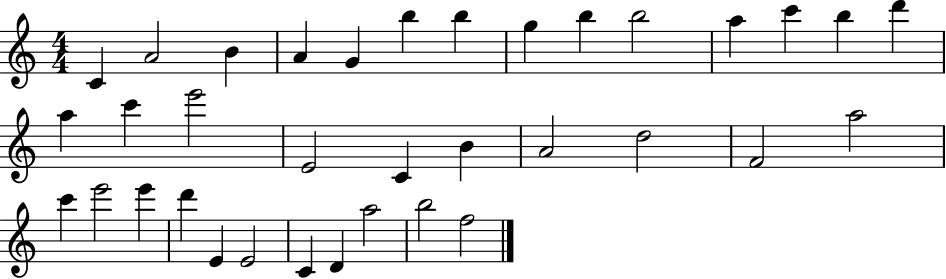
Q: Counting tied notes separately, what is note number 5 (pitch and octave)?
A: G4